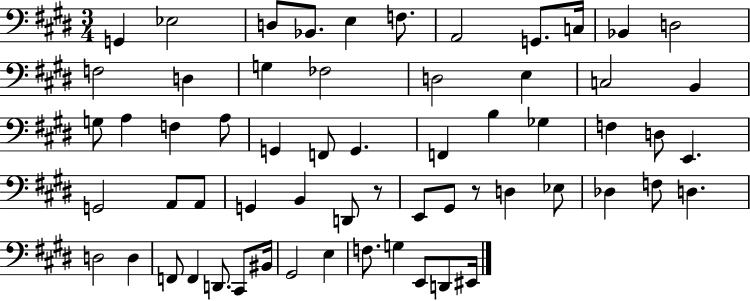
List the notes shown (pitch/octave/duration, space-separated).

G2/q Eb3/h D3/e Bb2/e. E3/q F3/e. A2/h G2/e. C3/s Bb2/q D3/h F3/h D3/q G3/q Fb3/h D3/h E3/q C3/h B2/q G3/e A3/q F3/q A3/e G2/q F2/e G2/q. F2/q B3/q Gb3/q F3/q D3/e E2/q. G2/h A2/e A2/e G2/q B2/q D2/e R/e E2/e G#2/e R/e D3/q Eb3/e Db3/q F3/e D3/q. D3/h D3/q F2/e F2/q D2/e. C#2/e B#2/s G#2/h E3/q F3/e. G3/q E2/e D2/e E#2/s